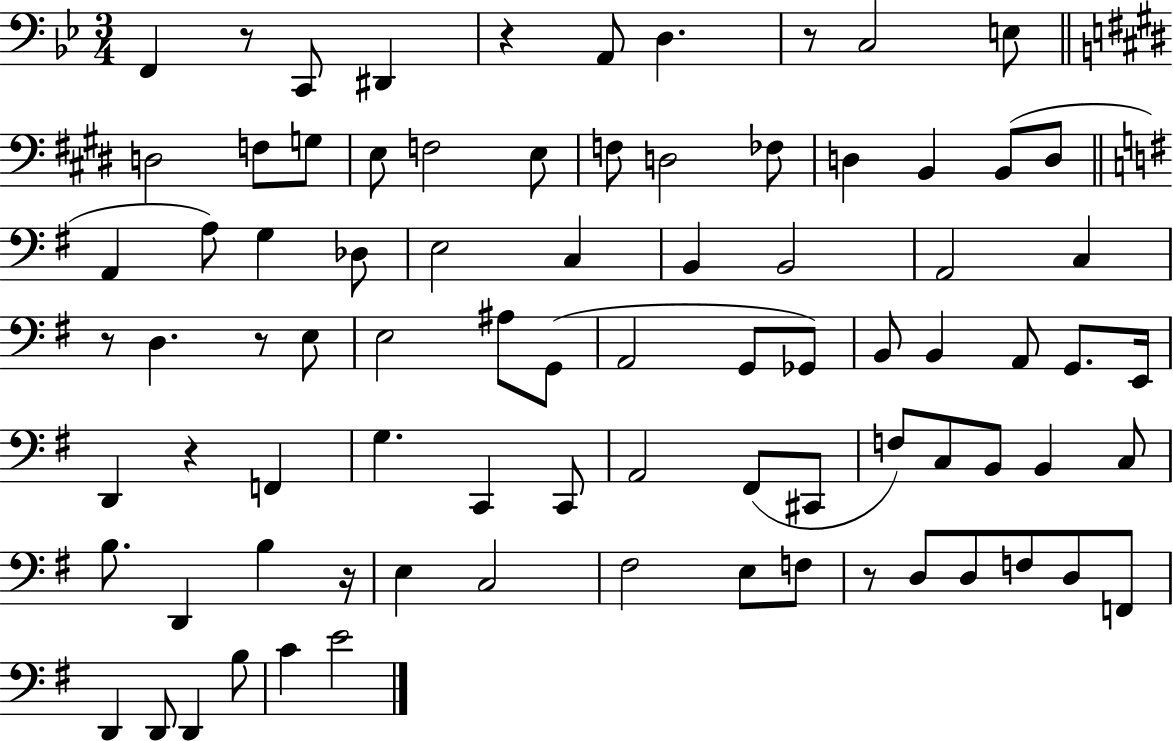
X:1
T:
M:3/4
L:1/8
K:Bb clef=bass
F,,2 z C,, ^D,,2 | z2 A,, D,3 | z C,4 =E, ||
K:E clef=bass
=D,4 =F, =G, | E, =F,4 E, | =F, =D,4 _F, | =D,2 B,,2 (B,, =D, ||
K:Em clef=bass
A,,2 A,) G,2 _D, | E,4 C,2 | B,,2 B,,4 | A,,4 C,2 |
z D,3 z E, | E,4 ^A, (G,, | A,,4 G,, _G,,) | B,, B,,2 A,, G,,3/2 E,,/2 |
D,,2 z2 =F,,2 | G,3 C,,2 C,, | A,,4 (F,, ^C,, | =F,) C, B,, B,,2 C, |
B,3/2 D,,2 B,2 z/2 | E,2 C,4 | F,4 E, =F, | z D, D, =F, D, =F,, |
D,,2 D,, D,,2 B, | C2 E4 |]